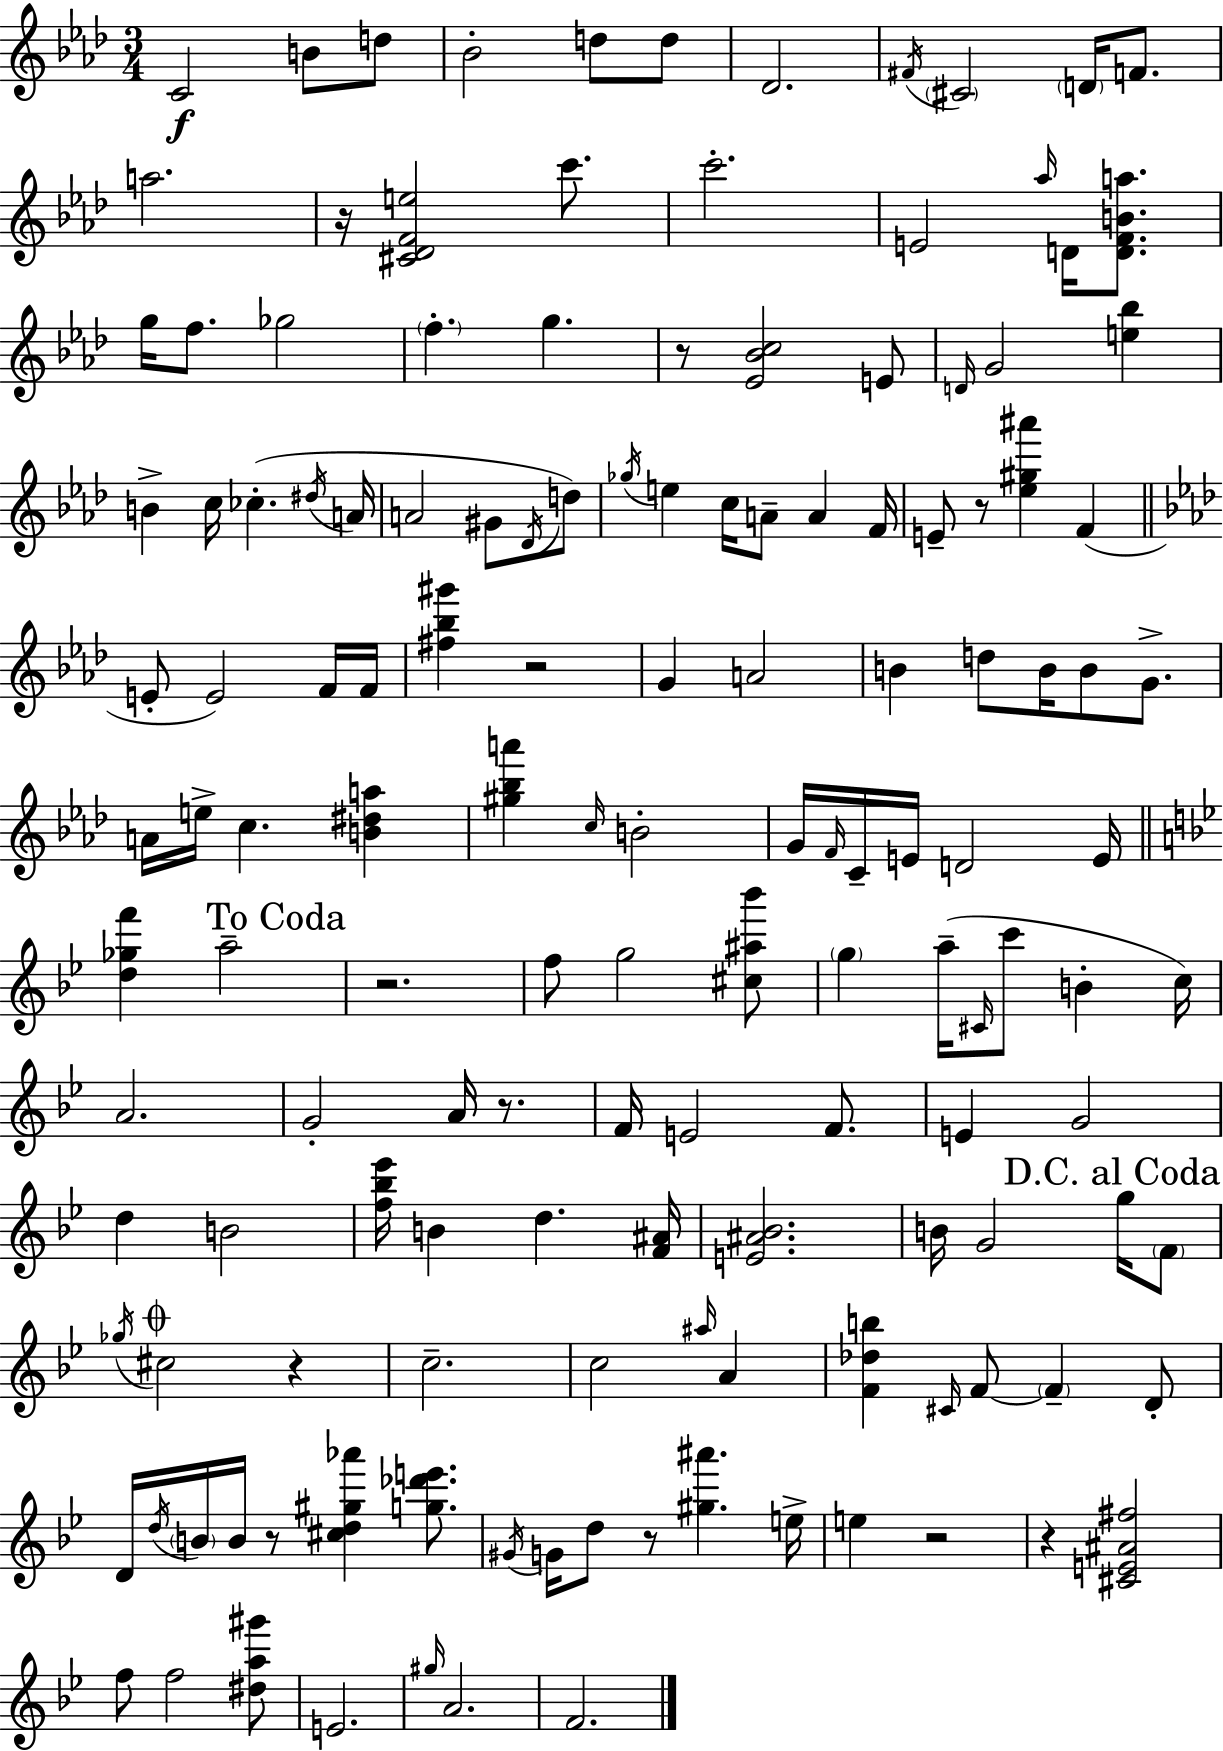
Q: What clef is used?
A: treble